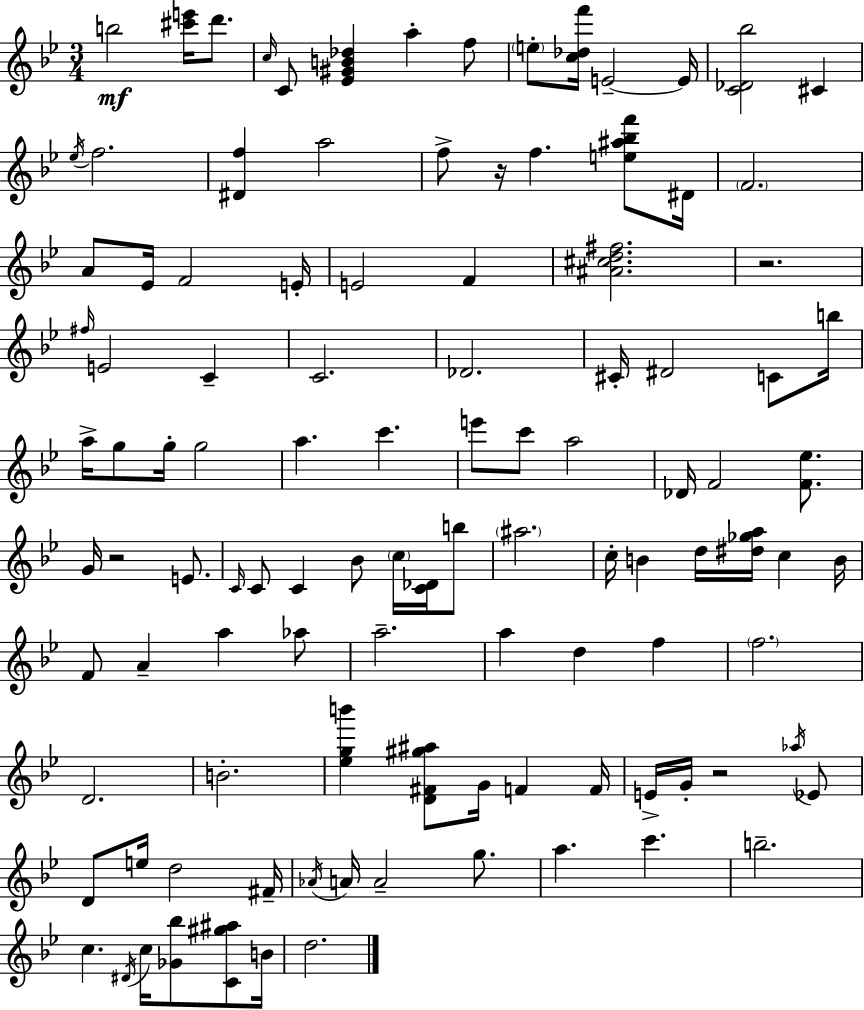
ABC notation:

X:1
T:
M:3/4
L:1/8
K:Bb
!mf!=b4 [^c'=e']/2 d'3/2 | {c/2} C [E^G=B_d]2 .a2 f | .=e [c_df']/2 !tenuto!=E4- =E/2 | [C_Db]4 ^C2 |
{/e/2} f6 | [^Df]2 a4 | !accent!f z/2 f3 [=e^abf'] ^D/2 | F6 |
A E/2 F4 .=E/2 | =E4 F2 | [^A^cd^f]6 | z6 |
{^f/2} =E4 !tenuto!C2 | C6 | _D6 | .^C/2 ^D4 =C =b/2 |
!accent!a/2 g .g/2 g4 | a3 c'3 | =e' c' a4 | _D/2 F4 [Fe]3/2 |
G/2 z4 =E3/2 | {C/2} C C2 B c/2 [C_D]/2 =b | ^a6 | .c/2 =B2 d/2 [^d_ga]/2 c2 =B/2 |
F !tenuto!A2 a2 _a | !tenuto!a6 | a2 d2 f2 | f6 |
D6 | .=B6 | [eg=b']2 [D^F^g^a] =G/2 =F2 =F/2 | !accent!=E/2 .G/2 z4 {/_a/2} _E |
D =e/2 d4 !tenuto!^F/2 | {/_A/2} =A/2 !tenuto!=A4 g3/2 | a3 c'3 | !tenuto!=b6 |
c3 {/^D/2} c/2 [_Gb] [C^g^a] =B/2 | d6 |]